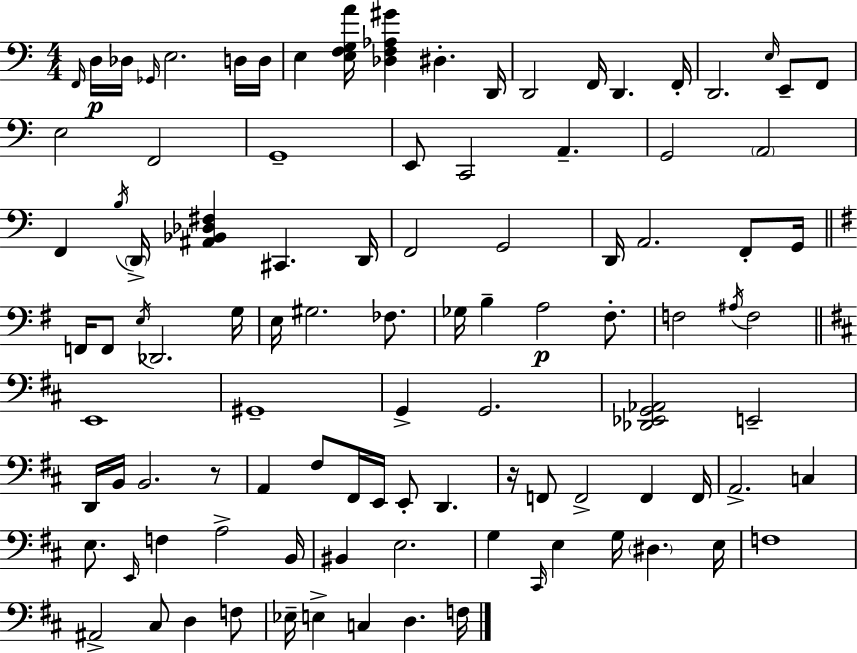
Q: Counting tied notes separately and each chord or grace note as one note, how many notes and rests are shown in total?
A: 101